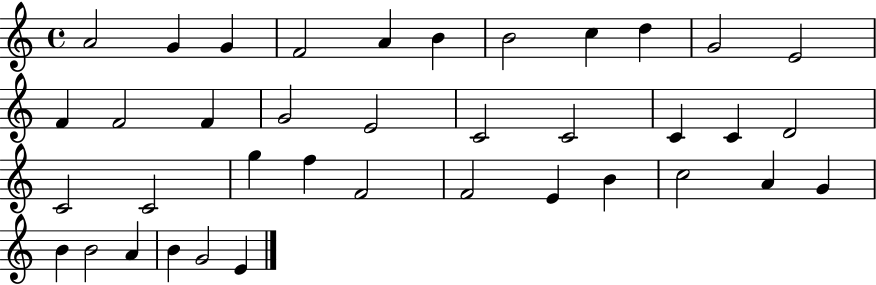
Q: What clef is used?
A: treble